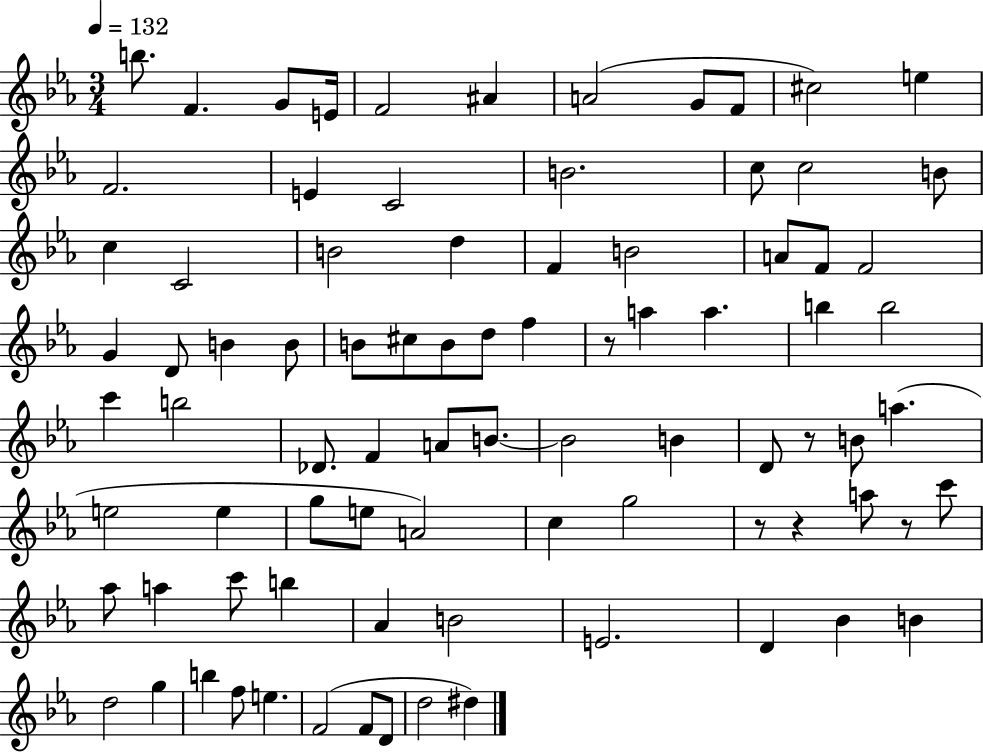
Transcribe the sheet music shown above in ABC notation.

X:1
T:
M:3/4
L:1/8
Q:1/4=132
K:Eb
=b3/2 F3 G =E/2 | F4 ^A2 | (=A4 G F | ^c4) =e2 |
F6 | =E2 C4 | =B6 | c c4 =B |
c2 C4 | =B4 d2 | F2 =B4 | =A F F4 |
G2 D =B2 =B | =B ^c =B d f2 | z =a2 =a3 | =b2 =b4 |
c'2 =b4 | _D3/2 F2 =A =B3/2- | =B4 =B2 | D z =B (=a3 |
=e4 =e2 | g =e =A4) | c2 g4 | z z2 =a z c' |
a =a2 c' =b2 | A2 =B4 | =E6 | D2 B2 =B2 |
d4 g2 | =b2 f =e3 | (F4 F D | d4 ^d2) |]